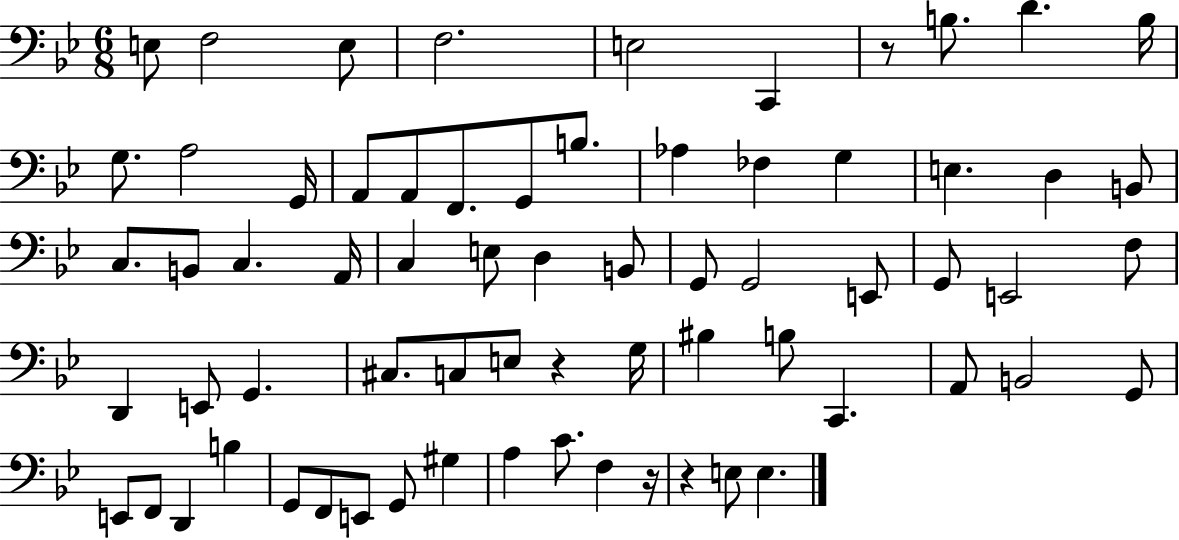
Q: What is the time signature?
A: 6/8